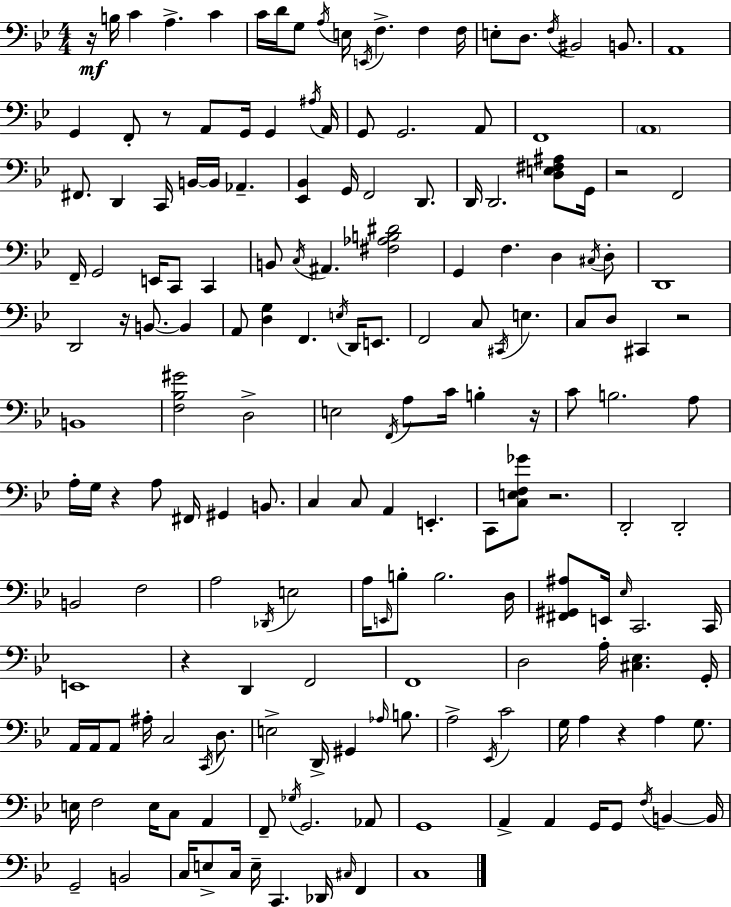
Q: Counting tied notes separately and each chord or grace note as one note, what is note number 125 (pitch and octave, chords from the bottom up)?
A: G2